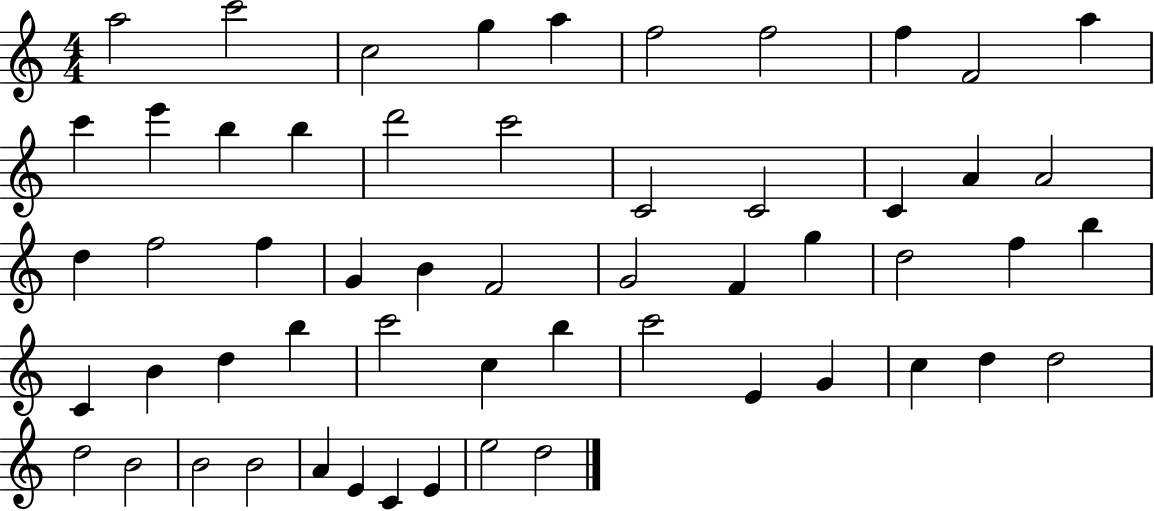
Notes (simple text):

A5/h C6/h C5/h G5/q A5/q F5/h F5/h F5/q F4/h A5/q C6/q E6/q B5/q B5/q D6/h C6/h C4/h C4/h C4/q A4/q A4/h D5/q F5/h F5/q G4/q B4/q F4/h G4/h F4/q G5/q D5/h F5/q B5/q C4/q B4/q D5/q B5/q C6/h C5/q B5/q C6/h E4/q G4/q C5/q D5/q D5/h D5/h B4/h B4/h B4/h A4/q E4/q C4/q E4/q E5/h D5/h